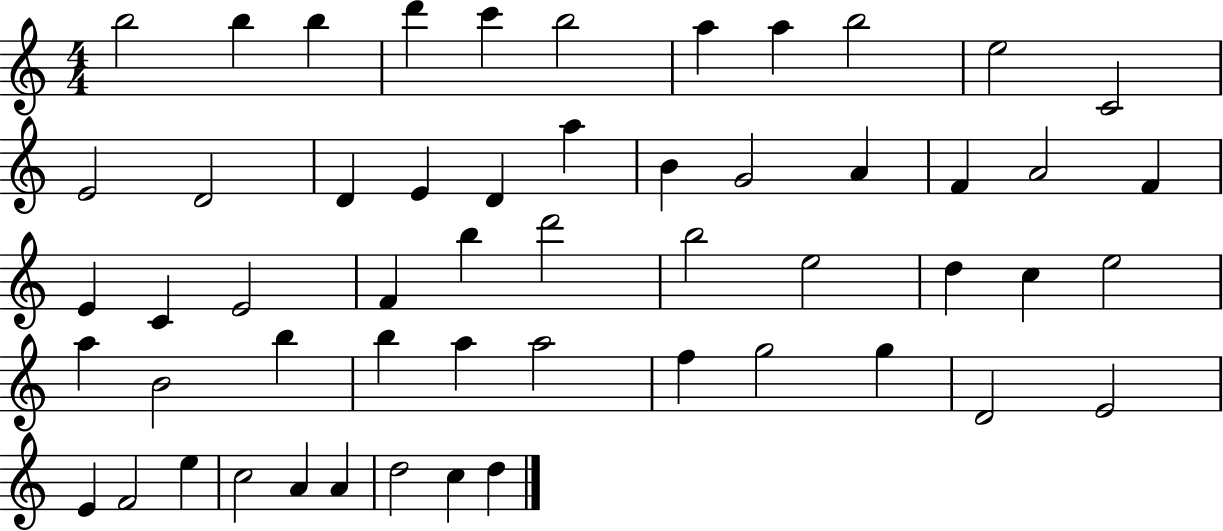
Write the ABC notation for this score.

X:1
T:
M:4/4
L:1/8
K:C
b4 b2 b2 | d'2 c'2 b4 | a2 a2 b4 | e4 C4 |
E4 D4 | D2 E2 D2 a2 | B2 G4 A2 | F2 A4 F2 |
E2 C2 E4 | F2 b2 d'4 | b4 e4 | d2 c2 e4 |
a2 B4 b2 | b2 a2 a4 | f2 g4 g2 | D4 E4 |
E2 F4 e2 | c4 A2 A2 | d4 c2 d2 |]